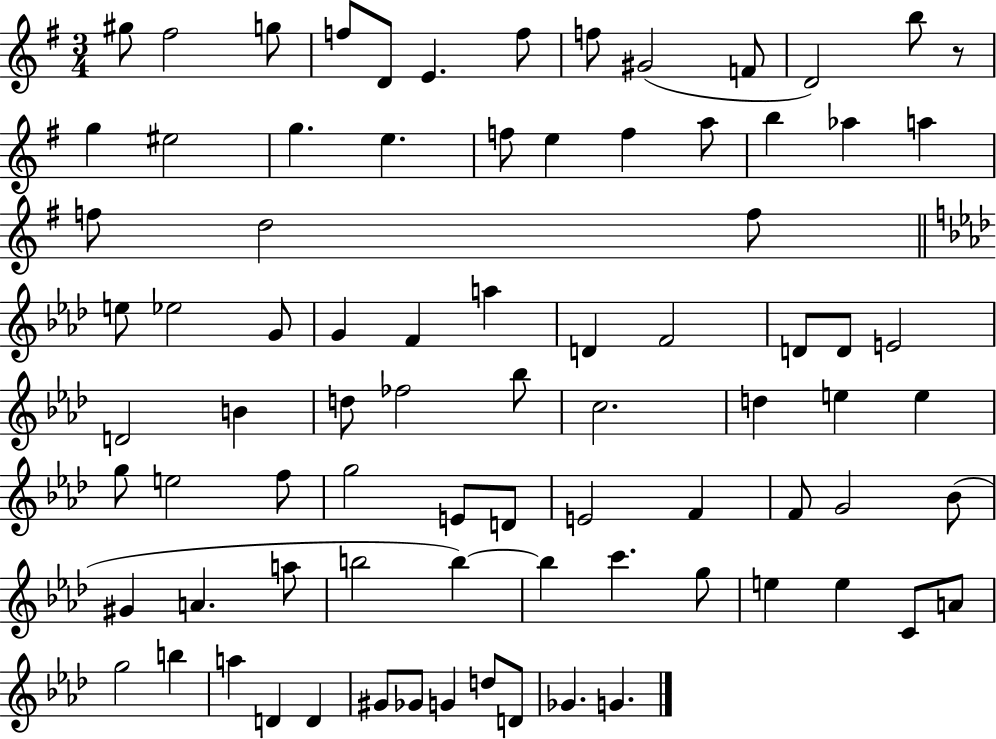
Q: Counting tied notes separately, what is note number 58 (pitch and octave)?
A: G#4